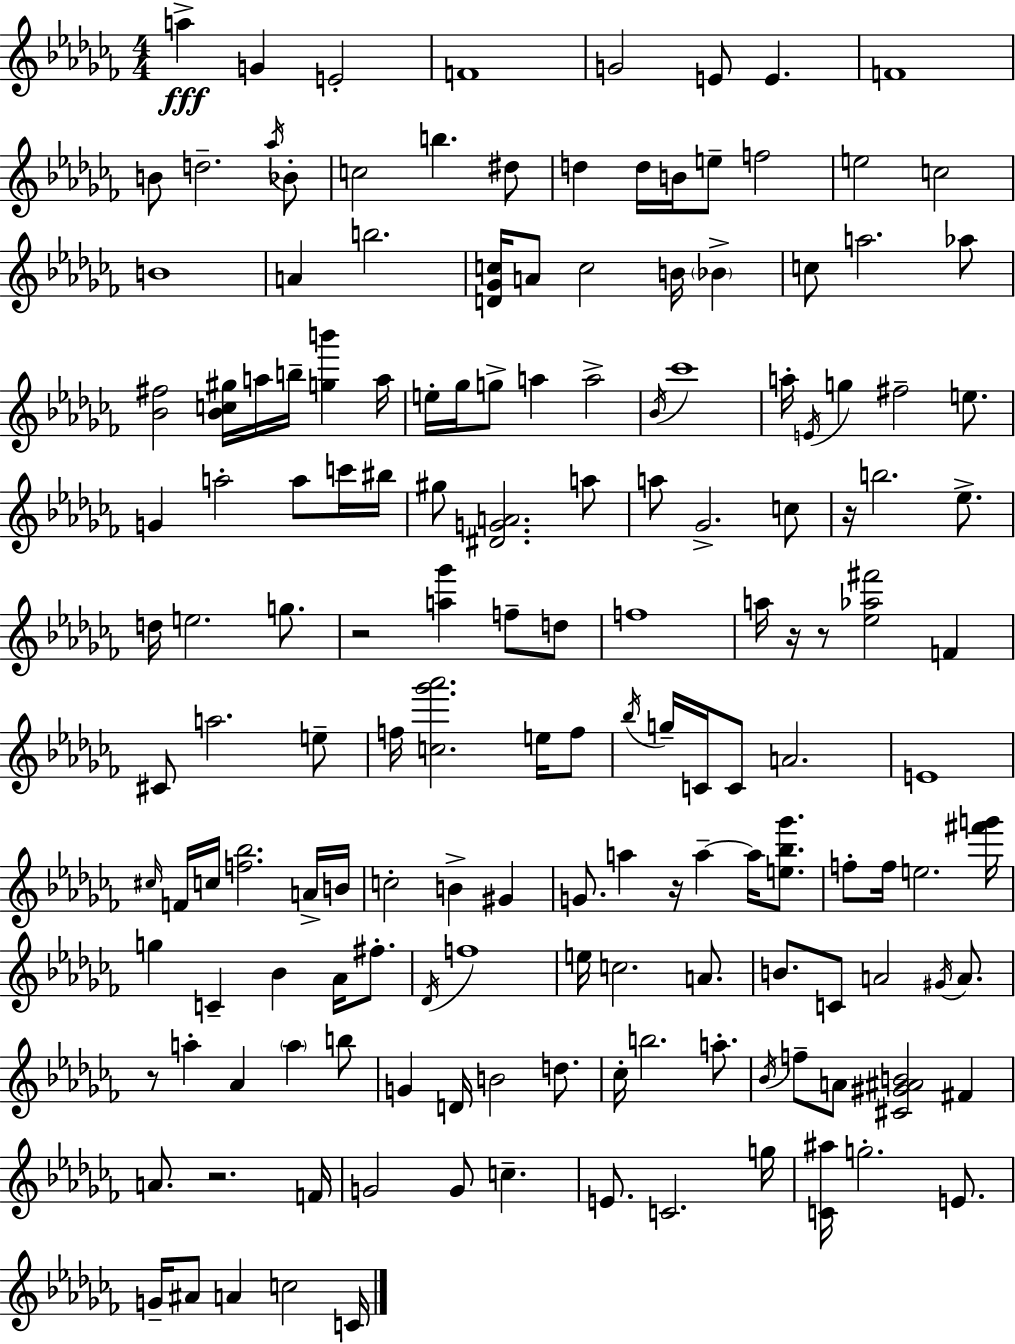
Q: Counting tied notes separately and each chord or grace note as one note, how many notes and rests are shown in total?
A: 159